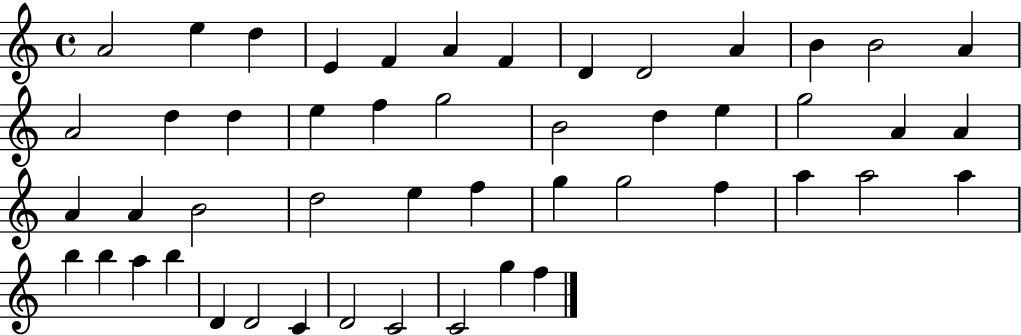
{
  \clef treble
  \time 4/4
  \defaultTimeSignature
  \key c \major
  a'2 e''4 d''4 | e'4 f'4 a'4 f'4 | d'4 d'2 a'4 | b'4 b'2 a'4 | \break a'2 d''4 d''4 | e''4 f''4 g''2 | b'2 d''4 e''4 | g''2 a'4 a'4 | \break a'4 a'4 b'2 | d''2 e''4 f''4 | g''4 g''2 f''4 | a''4 a''2 a''4 | \break b''4 b''4 a''4 b''4 | d'4 d'2 c'4 | d'2 c'2 | c'2 g''4 f''4 | \break \bar "|."
}